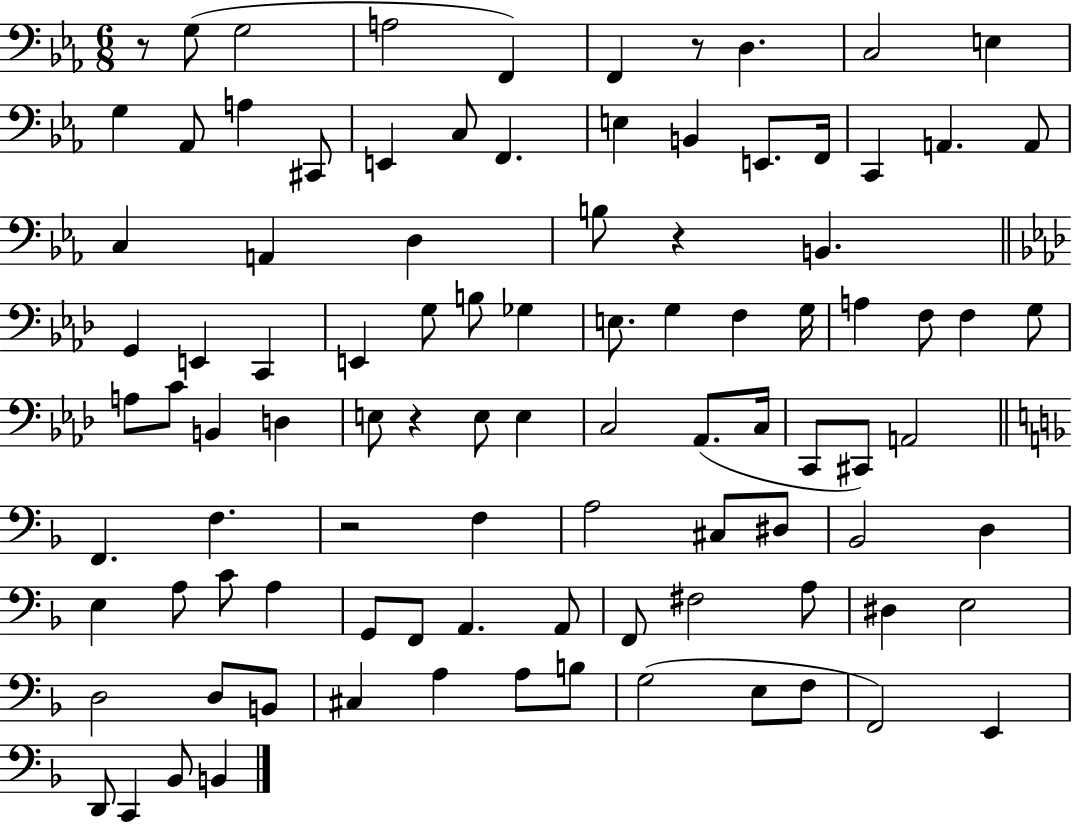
{
  \clef bass
  \numericTimeSignature
  \time 6/8
  \key ees \major
  r8 g8( g2 | a2 f,4) | f,4 r8 d4. | c2 e4 | \break g4 aes,8 a4 cis,8 | e,4 c8 f,4. | e4 b,4 e,8. f,16 | c,4 a,4. a,8 | \break c4 a,4 d4 | b8 r4 b,4. | \bar "||" \break \key f \minor g,4 e,4 c,4 | e,4 g8 b8 ges4 | e8. g4 f4 g16 | a4 f8 f4 g8 | \break a8 c'8 b,4 d4 | e8 r4 e8 e4 | c2 aes,8.( c16 | c,8 cis,8) a,2 | \break \bar "||" \break \key f \major f,4. f4. | r2 f4 | a2 cis8 dis8 | bes,2 d4 | \break e4 a8 c'8 a4 | g,8 f,8 a,4. a,8 | f,8 fis2 a8 | dis4 e2 | \break d2 d8 b,8 | cis4 a4 a8 b8 | g2( e8 f8 | f,2) e,4 | \break d,8 c,4 bes,8 b,4 | \bar "|."
}